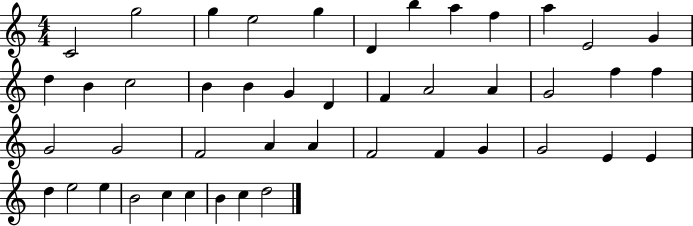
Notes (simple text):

C4/h G5/h G5/q E5/h G5/q D4/q B5/q A5/q F5/q A5/q E4/h G4/q D5/q B4/q C5/h B4/q B4/q G4/q D4/q F4/q A4/h A4/q G4/h F5/q F5/q G4/h G4/h F4/h A4/q A4/q F4/h F4/q G4/q G4/h E4/q E4/q D5/q E5/h E5/q B4/h C5/q C5/q B4/q C5/q D5/h